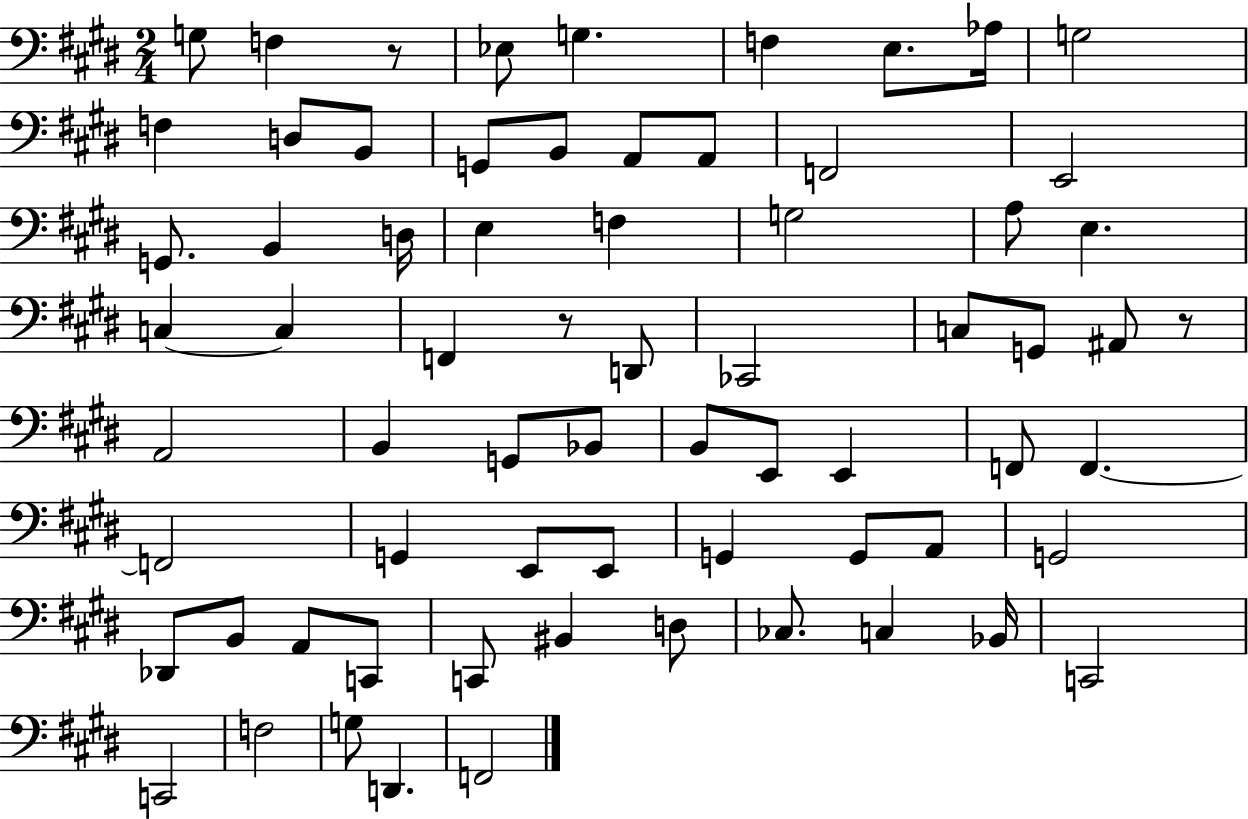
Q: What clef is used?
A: bass